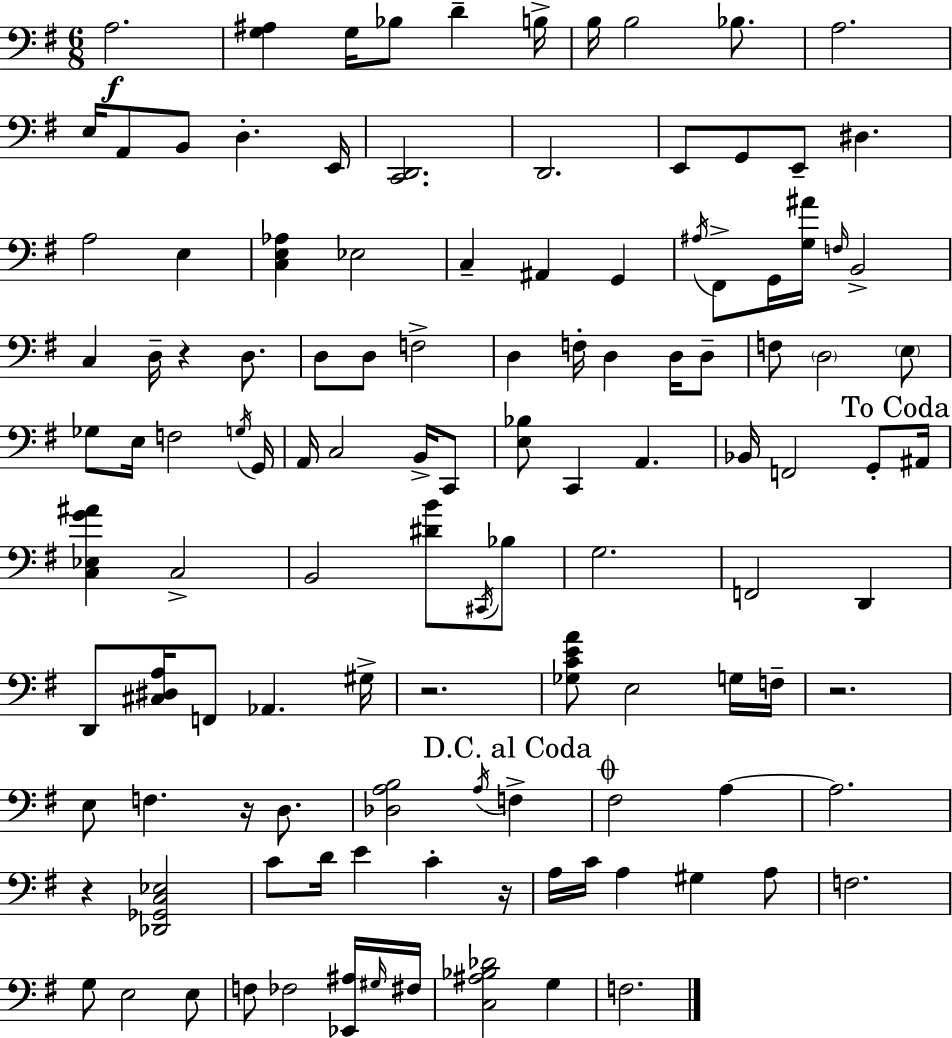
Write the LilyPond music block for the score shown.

{
  \clef bass
  \numericTimeSignature
  \time 6/8
  \key g \major
  a2.\f | <g ais>4 g16 bes8 d'4-- b16-> | b16 b2 bes8. | a2. | \break e16 a,8 b,8 d4.-. e,16 | <c, d,>2. | d,2. | e,8 g,8 e,8-- dis4. | \break a2 e4 | <c e aes>4 ees2 | c4-- ais,4 g,4 | \acciaccatura { ais16 } fis,8-> g,16 <g ais'>16 \grace { f16 } b,2-> | \break c4 d16-- r4 d8. | d8 d8 f2-> | d4 f16-. d4 d16 d8-- | f8 \parenthesize d2 \parenthesize e8 | \break ges8 e16 f2 \acciaccatura { g16 } g,16 | a,16 c2 b,16-> c,8 | <e bes>8 c,4 a,4. | bes,16 f,2 g,8-. ais,16 | \break \once \override Score.RehearsalMark.break-visibility = #begin-of-line-invisible \once \override Score.RehearsalMark.self-alignment-X = #RIGHT \mark "To Coda" <c ees g' ais'>4 c2-> | b,2 <dis' b'>8 \acciaccatura { cis,16 } bes8 | g2. | f,2 d,4 | \break d,8 <cis dis a>16 f,8 aes,4. gis16-> | r2. | <ges c' e' a'>8 e2 g16 f16-- | r2. | \break e8 f4. r16 d8. | <des a b>2 \acciaccatura { a16 } f4-> | \once \override Score.RehearsalMark.break-visibility = #begin-of-line-invisible \once \override Score.RehearsalMark.self-alignment-X = #RIGHT \mark "D.C. al Coda" <>^\markup { \musicglyph "scripts.coda" } fis2 a4~ | a2. | \break r4 <des, ges, c ees>2 | c'8 d'16 e'4 c'4-. r16 | a16 c'16 a4 gis4 a8 | f2. | \break g8 e2 e8 | f8 fes2 <ees, ais>16 \grace { gis16 } fis16 | <c ais bes des'>2 g4 | f2. | \break \bar "|."
}